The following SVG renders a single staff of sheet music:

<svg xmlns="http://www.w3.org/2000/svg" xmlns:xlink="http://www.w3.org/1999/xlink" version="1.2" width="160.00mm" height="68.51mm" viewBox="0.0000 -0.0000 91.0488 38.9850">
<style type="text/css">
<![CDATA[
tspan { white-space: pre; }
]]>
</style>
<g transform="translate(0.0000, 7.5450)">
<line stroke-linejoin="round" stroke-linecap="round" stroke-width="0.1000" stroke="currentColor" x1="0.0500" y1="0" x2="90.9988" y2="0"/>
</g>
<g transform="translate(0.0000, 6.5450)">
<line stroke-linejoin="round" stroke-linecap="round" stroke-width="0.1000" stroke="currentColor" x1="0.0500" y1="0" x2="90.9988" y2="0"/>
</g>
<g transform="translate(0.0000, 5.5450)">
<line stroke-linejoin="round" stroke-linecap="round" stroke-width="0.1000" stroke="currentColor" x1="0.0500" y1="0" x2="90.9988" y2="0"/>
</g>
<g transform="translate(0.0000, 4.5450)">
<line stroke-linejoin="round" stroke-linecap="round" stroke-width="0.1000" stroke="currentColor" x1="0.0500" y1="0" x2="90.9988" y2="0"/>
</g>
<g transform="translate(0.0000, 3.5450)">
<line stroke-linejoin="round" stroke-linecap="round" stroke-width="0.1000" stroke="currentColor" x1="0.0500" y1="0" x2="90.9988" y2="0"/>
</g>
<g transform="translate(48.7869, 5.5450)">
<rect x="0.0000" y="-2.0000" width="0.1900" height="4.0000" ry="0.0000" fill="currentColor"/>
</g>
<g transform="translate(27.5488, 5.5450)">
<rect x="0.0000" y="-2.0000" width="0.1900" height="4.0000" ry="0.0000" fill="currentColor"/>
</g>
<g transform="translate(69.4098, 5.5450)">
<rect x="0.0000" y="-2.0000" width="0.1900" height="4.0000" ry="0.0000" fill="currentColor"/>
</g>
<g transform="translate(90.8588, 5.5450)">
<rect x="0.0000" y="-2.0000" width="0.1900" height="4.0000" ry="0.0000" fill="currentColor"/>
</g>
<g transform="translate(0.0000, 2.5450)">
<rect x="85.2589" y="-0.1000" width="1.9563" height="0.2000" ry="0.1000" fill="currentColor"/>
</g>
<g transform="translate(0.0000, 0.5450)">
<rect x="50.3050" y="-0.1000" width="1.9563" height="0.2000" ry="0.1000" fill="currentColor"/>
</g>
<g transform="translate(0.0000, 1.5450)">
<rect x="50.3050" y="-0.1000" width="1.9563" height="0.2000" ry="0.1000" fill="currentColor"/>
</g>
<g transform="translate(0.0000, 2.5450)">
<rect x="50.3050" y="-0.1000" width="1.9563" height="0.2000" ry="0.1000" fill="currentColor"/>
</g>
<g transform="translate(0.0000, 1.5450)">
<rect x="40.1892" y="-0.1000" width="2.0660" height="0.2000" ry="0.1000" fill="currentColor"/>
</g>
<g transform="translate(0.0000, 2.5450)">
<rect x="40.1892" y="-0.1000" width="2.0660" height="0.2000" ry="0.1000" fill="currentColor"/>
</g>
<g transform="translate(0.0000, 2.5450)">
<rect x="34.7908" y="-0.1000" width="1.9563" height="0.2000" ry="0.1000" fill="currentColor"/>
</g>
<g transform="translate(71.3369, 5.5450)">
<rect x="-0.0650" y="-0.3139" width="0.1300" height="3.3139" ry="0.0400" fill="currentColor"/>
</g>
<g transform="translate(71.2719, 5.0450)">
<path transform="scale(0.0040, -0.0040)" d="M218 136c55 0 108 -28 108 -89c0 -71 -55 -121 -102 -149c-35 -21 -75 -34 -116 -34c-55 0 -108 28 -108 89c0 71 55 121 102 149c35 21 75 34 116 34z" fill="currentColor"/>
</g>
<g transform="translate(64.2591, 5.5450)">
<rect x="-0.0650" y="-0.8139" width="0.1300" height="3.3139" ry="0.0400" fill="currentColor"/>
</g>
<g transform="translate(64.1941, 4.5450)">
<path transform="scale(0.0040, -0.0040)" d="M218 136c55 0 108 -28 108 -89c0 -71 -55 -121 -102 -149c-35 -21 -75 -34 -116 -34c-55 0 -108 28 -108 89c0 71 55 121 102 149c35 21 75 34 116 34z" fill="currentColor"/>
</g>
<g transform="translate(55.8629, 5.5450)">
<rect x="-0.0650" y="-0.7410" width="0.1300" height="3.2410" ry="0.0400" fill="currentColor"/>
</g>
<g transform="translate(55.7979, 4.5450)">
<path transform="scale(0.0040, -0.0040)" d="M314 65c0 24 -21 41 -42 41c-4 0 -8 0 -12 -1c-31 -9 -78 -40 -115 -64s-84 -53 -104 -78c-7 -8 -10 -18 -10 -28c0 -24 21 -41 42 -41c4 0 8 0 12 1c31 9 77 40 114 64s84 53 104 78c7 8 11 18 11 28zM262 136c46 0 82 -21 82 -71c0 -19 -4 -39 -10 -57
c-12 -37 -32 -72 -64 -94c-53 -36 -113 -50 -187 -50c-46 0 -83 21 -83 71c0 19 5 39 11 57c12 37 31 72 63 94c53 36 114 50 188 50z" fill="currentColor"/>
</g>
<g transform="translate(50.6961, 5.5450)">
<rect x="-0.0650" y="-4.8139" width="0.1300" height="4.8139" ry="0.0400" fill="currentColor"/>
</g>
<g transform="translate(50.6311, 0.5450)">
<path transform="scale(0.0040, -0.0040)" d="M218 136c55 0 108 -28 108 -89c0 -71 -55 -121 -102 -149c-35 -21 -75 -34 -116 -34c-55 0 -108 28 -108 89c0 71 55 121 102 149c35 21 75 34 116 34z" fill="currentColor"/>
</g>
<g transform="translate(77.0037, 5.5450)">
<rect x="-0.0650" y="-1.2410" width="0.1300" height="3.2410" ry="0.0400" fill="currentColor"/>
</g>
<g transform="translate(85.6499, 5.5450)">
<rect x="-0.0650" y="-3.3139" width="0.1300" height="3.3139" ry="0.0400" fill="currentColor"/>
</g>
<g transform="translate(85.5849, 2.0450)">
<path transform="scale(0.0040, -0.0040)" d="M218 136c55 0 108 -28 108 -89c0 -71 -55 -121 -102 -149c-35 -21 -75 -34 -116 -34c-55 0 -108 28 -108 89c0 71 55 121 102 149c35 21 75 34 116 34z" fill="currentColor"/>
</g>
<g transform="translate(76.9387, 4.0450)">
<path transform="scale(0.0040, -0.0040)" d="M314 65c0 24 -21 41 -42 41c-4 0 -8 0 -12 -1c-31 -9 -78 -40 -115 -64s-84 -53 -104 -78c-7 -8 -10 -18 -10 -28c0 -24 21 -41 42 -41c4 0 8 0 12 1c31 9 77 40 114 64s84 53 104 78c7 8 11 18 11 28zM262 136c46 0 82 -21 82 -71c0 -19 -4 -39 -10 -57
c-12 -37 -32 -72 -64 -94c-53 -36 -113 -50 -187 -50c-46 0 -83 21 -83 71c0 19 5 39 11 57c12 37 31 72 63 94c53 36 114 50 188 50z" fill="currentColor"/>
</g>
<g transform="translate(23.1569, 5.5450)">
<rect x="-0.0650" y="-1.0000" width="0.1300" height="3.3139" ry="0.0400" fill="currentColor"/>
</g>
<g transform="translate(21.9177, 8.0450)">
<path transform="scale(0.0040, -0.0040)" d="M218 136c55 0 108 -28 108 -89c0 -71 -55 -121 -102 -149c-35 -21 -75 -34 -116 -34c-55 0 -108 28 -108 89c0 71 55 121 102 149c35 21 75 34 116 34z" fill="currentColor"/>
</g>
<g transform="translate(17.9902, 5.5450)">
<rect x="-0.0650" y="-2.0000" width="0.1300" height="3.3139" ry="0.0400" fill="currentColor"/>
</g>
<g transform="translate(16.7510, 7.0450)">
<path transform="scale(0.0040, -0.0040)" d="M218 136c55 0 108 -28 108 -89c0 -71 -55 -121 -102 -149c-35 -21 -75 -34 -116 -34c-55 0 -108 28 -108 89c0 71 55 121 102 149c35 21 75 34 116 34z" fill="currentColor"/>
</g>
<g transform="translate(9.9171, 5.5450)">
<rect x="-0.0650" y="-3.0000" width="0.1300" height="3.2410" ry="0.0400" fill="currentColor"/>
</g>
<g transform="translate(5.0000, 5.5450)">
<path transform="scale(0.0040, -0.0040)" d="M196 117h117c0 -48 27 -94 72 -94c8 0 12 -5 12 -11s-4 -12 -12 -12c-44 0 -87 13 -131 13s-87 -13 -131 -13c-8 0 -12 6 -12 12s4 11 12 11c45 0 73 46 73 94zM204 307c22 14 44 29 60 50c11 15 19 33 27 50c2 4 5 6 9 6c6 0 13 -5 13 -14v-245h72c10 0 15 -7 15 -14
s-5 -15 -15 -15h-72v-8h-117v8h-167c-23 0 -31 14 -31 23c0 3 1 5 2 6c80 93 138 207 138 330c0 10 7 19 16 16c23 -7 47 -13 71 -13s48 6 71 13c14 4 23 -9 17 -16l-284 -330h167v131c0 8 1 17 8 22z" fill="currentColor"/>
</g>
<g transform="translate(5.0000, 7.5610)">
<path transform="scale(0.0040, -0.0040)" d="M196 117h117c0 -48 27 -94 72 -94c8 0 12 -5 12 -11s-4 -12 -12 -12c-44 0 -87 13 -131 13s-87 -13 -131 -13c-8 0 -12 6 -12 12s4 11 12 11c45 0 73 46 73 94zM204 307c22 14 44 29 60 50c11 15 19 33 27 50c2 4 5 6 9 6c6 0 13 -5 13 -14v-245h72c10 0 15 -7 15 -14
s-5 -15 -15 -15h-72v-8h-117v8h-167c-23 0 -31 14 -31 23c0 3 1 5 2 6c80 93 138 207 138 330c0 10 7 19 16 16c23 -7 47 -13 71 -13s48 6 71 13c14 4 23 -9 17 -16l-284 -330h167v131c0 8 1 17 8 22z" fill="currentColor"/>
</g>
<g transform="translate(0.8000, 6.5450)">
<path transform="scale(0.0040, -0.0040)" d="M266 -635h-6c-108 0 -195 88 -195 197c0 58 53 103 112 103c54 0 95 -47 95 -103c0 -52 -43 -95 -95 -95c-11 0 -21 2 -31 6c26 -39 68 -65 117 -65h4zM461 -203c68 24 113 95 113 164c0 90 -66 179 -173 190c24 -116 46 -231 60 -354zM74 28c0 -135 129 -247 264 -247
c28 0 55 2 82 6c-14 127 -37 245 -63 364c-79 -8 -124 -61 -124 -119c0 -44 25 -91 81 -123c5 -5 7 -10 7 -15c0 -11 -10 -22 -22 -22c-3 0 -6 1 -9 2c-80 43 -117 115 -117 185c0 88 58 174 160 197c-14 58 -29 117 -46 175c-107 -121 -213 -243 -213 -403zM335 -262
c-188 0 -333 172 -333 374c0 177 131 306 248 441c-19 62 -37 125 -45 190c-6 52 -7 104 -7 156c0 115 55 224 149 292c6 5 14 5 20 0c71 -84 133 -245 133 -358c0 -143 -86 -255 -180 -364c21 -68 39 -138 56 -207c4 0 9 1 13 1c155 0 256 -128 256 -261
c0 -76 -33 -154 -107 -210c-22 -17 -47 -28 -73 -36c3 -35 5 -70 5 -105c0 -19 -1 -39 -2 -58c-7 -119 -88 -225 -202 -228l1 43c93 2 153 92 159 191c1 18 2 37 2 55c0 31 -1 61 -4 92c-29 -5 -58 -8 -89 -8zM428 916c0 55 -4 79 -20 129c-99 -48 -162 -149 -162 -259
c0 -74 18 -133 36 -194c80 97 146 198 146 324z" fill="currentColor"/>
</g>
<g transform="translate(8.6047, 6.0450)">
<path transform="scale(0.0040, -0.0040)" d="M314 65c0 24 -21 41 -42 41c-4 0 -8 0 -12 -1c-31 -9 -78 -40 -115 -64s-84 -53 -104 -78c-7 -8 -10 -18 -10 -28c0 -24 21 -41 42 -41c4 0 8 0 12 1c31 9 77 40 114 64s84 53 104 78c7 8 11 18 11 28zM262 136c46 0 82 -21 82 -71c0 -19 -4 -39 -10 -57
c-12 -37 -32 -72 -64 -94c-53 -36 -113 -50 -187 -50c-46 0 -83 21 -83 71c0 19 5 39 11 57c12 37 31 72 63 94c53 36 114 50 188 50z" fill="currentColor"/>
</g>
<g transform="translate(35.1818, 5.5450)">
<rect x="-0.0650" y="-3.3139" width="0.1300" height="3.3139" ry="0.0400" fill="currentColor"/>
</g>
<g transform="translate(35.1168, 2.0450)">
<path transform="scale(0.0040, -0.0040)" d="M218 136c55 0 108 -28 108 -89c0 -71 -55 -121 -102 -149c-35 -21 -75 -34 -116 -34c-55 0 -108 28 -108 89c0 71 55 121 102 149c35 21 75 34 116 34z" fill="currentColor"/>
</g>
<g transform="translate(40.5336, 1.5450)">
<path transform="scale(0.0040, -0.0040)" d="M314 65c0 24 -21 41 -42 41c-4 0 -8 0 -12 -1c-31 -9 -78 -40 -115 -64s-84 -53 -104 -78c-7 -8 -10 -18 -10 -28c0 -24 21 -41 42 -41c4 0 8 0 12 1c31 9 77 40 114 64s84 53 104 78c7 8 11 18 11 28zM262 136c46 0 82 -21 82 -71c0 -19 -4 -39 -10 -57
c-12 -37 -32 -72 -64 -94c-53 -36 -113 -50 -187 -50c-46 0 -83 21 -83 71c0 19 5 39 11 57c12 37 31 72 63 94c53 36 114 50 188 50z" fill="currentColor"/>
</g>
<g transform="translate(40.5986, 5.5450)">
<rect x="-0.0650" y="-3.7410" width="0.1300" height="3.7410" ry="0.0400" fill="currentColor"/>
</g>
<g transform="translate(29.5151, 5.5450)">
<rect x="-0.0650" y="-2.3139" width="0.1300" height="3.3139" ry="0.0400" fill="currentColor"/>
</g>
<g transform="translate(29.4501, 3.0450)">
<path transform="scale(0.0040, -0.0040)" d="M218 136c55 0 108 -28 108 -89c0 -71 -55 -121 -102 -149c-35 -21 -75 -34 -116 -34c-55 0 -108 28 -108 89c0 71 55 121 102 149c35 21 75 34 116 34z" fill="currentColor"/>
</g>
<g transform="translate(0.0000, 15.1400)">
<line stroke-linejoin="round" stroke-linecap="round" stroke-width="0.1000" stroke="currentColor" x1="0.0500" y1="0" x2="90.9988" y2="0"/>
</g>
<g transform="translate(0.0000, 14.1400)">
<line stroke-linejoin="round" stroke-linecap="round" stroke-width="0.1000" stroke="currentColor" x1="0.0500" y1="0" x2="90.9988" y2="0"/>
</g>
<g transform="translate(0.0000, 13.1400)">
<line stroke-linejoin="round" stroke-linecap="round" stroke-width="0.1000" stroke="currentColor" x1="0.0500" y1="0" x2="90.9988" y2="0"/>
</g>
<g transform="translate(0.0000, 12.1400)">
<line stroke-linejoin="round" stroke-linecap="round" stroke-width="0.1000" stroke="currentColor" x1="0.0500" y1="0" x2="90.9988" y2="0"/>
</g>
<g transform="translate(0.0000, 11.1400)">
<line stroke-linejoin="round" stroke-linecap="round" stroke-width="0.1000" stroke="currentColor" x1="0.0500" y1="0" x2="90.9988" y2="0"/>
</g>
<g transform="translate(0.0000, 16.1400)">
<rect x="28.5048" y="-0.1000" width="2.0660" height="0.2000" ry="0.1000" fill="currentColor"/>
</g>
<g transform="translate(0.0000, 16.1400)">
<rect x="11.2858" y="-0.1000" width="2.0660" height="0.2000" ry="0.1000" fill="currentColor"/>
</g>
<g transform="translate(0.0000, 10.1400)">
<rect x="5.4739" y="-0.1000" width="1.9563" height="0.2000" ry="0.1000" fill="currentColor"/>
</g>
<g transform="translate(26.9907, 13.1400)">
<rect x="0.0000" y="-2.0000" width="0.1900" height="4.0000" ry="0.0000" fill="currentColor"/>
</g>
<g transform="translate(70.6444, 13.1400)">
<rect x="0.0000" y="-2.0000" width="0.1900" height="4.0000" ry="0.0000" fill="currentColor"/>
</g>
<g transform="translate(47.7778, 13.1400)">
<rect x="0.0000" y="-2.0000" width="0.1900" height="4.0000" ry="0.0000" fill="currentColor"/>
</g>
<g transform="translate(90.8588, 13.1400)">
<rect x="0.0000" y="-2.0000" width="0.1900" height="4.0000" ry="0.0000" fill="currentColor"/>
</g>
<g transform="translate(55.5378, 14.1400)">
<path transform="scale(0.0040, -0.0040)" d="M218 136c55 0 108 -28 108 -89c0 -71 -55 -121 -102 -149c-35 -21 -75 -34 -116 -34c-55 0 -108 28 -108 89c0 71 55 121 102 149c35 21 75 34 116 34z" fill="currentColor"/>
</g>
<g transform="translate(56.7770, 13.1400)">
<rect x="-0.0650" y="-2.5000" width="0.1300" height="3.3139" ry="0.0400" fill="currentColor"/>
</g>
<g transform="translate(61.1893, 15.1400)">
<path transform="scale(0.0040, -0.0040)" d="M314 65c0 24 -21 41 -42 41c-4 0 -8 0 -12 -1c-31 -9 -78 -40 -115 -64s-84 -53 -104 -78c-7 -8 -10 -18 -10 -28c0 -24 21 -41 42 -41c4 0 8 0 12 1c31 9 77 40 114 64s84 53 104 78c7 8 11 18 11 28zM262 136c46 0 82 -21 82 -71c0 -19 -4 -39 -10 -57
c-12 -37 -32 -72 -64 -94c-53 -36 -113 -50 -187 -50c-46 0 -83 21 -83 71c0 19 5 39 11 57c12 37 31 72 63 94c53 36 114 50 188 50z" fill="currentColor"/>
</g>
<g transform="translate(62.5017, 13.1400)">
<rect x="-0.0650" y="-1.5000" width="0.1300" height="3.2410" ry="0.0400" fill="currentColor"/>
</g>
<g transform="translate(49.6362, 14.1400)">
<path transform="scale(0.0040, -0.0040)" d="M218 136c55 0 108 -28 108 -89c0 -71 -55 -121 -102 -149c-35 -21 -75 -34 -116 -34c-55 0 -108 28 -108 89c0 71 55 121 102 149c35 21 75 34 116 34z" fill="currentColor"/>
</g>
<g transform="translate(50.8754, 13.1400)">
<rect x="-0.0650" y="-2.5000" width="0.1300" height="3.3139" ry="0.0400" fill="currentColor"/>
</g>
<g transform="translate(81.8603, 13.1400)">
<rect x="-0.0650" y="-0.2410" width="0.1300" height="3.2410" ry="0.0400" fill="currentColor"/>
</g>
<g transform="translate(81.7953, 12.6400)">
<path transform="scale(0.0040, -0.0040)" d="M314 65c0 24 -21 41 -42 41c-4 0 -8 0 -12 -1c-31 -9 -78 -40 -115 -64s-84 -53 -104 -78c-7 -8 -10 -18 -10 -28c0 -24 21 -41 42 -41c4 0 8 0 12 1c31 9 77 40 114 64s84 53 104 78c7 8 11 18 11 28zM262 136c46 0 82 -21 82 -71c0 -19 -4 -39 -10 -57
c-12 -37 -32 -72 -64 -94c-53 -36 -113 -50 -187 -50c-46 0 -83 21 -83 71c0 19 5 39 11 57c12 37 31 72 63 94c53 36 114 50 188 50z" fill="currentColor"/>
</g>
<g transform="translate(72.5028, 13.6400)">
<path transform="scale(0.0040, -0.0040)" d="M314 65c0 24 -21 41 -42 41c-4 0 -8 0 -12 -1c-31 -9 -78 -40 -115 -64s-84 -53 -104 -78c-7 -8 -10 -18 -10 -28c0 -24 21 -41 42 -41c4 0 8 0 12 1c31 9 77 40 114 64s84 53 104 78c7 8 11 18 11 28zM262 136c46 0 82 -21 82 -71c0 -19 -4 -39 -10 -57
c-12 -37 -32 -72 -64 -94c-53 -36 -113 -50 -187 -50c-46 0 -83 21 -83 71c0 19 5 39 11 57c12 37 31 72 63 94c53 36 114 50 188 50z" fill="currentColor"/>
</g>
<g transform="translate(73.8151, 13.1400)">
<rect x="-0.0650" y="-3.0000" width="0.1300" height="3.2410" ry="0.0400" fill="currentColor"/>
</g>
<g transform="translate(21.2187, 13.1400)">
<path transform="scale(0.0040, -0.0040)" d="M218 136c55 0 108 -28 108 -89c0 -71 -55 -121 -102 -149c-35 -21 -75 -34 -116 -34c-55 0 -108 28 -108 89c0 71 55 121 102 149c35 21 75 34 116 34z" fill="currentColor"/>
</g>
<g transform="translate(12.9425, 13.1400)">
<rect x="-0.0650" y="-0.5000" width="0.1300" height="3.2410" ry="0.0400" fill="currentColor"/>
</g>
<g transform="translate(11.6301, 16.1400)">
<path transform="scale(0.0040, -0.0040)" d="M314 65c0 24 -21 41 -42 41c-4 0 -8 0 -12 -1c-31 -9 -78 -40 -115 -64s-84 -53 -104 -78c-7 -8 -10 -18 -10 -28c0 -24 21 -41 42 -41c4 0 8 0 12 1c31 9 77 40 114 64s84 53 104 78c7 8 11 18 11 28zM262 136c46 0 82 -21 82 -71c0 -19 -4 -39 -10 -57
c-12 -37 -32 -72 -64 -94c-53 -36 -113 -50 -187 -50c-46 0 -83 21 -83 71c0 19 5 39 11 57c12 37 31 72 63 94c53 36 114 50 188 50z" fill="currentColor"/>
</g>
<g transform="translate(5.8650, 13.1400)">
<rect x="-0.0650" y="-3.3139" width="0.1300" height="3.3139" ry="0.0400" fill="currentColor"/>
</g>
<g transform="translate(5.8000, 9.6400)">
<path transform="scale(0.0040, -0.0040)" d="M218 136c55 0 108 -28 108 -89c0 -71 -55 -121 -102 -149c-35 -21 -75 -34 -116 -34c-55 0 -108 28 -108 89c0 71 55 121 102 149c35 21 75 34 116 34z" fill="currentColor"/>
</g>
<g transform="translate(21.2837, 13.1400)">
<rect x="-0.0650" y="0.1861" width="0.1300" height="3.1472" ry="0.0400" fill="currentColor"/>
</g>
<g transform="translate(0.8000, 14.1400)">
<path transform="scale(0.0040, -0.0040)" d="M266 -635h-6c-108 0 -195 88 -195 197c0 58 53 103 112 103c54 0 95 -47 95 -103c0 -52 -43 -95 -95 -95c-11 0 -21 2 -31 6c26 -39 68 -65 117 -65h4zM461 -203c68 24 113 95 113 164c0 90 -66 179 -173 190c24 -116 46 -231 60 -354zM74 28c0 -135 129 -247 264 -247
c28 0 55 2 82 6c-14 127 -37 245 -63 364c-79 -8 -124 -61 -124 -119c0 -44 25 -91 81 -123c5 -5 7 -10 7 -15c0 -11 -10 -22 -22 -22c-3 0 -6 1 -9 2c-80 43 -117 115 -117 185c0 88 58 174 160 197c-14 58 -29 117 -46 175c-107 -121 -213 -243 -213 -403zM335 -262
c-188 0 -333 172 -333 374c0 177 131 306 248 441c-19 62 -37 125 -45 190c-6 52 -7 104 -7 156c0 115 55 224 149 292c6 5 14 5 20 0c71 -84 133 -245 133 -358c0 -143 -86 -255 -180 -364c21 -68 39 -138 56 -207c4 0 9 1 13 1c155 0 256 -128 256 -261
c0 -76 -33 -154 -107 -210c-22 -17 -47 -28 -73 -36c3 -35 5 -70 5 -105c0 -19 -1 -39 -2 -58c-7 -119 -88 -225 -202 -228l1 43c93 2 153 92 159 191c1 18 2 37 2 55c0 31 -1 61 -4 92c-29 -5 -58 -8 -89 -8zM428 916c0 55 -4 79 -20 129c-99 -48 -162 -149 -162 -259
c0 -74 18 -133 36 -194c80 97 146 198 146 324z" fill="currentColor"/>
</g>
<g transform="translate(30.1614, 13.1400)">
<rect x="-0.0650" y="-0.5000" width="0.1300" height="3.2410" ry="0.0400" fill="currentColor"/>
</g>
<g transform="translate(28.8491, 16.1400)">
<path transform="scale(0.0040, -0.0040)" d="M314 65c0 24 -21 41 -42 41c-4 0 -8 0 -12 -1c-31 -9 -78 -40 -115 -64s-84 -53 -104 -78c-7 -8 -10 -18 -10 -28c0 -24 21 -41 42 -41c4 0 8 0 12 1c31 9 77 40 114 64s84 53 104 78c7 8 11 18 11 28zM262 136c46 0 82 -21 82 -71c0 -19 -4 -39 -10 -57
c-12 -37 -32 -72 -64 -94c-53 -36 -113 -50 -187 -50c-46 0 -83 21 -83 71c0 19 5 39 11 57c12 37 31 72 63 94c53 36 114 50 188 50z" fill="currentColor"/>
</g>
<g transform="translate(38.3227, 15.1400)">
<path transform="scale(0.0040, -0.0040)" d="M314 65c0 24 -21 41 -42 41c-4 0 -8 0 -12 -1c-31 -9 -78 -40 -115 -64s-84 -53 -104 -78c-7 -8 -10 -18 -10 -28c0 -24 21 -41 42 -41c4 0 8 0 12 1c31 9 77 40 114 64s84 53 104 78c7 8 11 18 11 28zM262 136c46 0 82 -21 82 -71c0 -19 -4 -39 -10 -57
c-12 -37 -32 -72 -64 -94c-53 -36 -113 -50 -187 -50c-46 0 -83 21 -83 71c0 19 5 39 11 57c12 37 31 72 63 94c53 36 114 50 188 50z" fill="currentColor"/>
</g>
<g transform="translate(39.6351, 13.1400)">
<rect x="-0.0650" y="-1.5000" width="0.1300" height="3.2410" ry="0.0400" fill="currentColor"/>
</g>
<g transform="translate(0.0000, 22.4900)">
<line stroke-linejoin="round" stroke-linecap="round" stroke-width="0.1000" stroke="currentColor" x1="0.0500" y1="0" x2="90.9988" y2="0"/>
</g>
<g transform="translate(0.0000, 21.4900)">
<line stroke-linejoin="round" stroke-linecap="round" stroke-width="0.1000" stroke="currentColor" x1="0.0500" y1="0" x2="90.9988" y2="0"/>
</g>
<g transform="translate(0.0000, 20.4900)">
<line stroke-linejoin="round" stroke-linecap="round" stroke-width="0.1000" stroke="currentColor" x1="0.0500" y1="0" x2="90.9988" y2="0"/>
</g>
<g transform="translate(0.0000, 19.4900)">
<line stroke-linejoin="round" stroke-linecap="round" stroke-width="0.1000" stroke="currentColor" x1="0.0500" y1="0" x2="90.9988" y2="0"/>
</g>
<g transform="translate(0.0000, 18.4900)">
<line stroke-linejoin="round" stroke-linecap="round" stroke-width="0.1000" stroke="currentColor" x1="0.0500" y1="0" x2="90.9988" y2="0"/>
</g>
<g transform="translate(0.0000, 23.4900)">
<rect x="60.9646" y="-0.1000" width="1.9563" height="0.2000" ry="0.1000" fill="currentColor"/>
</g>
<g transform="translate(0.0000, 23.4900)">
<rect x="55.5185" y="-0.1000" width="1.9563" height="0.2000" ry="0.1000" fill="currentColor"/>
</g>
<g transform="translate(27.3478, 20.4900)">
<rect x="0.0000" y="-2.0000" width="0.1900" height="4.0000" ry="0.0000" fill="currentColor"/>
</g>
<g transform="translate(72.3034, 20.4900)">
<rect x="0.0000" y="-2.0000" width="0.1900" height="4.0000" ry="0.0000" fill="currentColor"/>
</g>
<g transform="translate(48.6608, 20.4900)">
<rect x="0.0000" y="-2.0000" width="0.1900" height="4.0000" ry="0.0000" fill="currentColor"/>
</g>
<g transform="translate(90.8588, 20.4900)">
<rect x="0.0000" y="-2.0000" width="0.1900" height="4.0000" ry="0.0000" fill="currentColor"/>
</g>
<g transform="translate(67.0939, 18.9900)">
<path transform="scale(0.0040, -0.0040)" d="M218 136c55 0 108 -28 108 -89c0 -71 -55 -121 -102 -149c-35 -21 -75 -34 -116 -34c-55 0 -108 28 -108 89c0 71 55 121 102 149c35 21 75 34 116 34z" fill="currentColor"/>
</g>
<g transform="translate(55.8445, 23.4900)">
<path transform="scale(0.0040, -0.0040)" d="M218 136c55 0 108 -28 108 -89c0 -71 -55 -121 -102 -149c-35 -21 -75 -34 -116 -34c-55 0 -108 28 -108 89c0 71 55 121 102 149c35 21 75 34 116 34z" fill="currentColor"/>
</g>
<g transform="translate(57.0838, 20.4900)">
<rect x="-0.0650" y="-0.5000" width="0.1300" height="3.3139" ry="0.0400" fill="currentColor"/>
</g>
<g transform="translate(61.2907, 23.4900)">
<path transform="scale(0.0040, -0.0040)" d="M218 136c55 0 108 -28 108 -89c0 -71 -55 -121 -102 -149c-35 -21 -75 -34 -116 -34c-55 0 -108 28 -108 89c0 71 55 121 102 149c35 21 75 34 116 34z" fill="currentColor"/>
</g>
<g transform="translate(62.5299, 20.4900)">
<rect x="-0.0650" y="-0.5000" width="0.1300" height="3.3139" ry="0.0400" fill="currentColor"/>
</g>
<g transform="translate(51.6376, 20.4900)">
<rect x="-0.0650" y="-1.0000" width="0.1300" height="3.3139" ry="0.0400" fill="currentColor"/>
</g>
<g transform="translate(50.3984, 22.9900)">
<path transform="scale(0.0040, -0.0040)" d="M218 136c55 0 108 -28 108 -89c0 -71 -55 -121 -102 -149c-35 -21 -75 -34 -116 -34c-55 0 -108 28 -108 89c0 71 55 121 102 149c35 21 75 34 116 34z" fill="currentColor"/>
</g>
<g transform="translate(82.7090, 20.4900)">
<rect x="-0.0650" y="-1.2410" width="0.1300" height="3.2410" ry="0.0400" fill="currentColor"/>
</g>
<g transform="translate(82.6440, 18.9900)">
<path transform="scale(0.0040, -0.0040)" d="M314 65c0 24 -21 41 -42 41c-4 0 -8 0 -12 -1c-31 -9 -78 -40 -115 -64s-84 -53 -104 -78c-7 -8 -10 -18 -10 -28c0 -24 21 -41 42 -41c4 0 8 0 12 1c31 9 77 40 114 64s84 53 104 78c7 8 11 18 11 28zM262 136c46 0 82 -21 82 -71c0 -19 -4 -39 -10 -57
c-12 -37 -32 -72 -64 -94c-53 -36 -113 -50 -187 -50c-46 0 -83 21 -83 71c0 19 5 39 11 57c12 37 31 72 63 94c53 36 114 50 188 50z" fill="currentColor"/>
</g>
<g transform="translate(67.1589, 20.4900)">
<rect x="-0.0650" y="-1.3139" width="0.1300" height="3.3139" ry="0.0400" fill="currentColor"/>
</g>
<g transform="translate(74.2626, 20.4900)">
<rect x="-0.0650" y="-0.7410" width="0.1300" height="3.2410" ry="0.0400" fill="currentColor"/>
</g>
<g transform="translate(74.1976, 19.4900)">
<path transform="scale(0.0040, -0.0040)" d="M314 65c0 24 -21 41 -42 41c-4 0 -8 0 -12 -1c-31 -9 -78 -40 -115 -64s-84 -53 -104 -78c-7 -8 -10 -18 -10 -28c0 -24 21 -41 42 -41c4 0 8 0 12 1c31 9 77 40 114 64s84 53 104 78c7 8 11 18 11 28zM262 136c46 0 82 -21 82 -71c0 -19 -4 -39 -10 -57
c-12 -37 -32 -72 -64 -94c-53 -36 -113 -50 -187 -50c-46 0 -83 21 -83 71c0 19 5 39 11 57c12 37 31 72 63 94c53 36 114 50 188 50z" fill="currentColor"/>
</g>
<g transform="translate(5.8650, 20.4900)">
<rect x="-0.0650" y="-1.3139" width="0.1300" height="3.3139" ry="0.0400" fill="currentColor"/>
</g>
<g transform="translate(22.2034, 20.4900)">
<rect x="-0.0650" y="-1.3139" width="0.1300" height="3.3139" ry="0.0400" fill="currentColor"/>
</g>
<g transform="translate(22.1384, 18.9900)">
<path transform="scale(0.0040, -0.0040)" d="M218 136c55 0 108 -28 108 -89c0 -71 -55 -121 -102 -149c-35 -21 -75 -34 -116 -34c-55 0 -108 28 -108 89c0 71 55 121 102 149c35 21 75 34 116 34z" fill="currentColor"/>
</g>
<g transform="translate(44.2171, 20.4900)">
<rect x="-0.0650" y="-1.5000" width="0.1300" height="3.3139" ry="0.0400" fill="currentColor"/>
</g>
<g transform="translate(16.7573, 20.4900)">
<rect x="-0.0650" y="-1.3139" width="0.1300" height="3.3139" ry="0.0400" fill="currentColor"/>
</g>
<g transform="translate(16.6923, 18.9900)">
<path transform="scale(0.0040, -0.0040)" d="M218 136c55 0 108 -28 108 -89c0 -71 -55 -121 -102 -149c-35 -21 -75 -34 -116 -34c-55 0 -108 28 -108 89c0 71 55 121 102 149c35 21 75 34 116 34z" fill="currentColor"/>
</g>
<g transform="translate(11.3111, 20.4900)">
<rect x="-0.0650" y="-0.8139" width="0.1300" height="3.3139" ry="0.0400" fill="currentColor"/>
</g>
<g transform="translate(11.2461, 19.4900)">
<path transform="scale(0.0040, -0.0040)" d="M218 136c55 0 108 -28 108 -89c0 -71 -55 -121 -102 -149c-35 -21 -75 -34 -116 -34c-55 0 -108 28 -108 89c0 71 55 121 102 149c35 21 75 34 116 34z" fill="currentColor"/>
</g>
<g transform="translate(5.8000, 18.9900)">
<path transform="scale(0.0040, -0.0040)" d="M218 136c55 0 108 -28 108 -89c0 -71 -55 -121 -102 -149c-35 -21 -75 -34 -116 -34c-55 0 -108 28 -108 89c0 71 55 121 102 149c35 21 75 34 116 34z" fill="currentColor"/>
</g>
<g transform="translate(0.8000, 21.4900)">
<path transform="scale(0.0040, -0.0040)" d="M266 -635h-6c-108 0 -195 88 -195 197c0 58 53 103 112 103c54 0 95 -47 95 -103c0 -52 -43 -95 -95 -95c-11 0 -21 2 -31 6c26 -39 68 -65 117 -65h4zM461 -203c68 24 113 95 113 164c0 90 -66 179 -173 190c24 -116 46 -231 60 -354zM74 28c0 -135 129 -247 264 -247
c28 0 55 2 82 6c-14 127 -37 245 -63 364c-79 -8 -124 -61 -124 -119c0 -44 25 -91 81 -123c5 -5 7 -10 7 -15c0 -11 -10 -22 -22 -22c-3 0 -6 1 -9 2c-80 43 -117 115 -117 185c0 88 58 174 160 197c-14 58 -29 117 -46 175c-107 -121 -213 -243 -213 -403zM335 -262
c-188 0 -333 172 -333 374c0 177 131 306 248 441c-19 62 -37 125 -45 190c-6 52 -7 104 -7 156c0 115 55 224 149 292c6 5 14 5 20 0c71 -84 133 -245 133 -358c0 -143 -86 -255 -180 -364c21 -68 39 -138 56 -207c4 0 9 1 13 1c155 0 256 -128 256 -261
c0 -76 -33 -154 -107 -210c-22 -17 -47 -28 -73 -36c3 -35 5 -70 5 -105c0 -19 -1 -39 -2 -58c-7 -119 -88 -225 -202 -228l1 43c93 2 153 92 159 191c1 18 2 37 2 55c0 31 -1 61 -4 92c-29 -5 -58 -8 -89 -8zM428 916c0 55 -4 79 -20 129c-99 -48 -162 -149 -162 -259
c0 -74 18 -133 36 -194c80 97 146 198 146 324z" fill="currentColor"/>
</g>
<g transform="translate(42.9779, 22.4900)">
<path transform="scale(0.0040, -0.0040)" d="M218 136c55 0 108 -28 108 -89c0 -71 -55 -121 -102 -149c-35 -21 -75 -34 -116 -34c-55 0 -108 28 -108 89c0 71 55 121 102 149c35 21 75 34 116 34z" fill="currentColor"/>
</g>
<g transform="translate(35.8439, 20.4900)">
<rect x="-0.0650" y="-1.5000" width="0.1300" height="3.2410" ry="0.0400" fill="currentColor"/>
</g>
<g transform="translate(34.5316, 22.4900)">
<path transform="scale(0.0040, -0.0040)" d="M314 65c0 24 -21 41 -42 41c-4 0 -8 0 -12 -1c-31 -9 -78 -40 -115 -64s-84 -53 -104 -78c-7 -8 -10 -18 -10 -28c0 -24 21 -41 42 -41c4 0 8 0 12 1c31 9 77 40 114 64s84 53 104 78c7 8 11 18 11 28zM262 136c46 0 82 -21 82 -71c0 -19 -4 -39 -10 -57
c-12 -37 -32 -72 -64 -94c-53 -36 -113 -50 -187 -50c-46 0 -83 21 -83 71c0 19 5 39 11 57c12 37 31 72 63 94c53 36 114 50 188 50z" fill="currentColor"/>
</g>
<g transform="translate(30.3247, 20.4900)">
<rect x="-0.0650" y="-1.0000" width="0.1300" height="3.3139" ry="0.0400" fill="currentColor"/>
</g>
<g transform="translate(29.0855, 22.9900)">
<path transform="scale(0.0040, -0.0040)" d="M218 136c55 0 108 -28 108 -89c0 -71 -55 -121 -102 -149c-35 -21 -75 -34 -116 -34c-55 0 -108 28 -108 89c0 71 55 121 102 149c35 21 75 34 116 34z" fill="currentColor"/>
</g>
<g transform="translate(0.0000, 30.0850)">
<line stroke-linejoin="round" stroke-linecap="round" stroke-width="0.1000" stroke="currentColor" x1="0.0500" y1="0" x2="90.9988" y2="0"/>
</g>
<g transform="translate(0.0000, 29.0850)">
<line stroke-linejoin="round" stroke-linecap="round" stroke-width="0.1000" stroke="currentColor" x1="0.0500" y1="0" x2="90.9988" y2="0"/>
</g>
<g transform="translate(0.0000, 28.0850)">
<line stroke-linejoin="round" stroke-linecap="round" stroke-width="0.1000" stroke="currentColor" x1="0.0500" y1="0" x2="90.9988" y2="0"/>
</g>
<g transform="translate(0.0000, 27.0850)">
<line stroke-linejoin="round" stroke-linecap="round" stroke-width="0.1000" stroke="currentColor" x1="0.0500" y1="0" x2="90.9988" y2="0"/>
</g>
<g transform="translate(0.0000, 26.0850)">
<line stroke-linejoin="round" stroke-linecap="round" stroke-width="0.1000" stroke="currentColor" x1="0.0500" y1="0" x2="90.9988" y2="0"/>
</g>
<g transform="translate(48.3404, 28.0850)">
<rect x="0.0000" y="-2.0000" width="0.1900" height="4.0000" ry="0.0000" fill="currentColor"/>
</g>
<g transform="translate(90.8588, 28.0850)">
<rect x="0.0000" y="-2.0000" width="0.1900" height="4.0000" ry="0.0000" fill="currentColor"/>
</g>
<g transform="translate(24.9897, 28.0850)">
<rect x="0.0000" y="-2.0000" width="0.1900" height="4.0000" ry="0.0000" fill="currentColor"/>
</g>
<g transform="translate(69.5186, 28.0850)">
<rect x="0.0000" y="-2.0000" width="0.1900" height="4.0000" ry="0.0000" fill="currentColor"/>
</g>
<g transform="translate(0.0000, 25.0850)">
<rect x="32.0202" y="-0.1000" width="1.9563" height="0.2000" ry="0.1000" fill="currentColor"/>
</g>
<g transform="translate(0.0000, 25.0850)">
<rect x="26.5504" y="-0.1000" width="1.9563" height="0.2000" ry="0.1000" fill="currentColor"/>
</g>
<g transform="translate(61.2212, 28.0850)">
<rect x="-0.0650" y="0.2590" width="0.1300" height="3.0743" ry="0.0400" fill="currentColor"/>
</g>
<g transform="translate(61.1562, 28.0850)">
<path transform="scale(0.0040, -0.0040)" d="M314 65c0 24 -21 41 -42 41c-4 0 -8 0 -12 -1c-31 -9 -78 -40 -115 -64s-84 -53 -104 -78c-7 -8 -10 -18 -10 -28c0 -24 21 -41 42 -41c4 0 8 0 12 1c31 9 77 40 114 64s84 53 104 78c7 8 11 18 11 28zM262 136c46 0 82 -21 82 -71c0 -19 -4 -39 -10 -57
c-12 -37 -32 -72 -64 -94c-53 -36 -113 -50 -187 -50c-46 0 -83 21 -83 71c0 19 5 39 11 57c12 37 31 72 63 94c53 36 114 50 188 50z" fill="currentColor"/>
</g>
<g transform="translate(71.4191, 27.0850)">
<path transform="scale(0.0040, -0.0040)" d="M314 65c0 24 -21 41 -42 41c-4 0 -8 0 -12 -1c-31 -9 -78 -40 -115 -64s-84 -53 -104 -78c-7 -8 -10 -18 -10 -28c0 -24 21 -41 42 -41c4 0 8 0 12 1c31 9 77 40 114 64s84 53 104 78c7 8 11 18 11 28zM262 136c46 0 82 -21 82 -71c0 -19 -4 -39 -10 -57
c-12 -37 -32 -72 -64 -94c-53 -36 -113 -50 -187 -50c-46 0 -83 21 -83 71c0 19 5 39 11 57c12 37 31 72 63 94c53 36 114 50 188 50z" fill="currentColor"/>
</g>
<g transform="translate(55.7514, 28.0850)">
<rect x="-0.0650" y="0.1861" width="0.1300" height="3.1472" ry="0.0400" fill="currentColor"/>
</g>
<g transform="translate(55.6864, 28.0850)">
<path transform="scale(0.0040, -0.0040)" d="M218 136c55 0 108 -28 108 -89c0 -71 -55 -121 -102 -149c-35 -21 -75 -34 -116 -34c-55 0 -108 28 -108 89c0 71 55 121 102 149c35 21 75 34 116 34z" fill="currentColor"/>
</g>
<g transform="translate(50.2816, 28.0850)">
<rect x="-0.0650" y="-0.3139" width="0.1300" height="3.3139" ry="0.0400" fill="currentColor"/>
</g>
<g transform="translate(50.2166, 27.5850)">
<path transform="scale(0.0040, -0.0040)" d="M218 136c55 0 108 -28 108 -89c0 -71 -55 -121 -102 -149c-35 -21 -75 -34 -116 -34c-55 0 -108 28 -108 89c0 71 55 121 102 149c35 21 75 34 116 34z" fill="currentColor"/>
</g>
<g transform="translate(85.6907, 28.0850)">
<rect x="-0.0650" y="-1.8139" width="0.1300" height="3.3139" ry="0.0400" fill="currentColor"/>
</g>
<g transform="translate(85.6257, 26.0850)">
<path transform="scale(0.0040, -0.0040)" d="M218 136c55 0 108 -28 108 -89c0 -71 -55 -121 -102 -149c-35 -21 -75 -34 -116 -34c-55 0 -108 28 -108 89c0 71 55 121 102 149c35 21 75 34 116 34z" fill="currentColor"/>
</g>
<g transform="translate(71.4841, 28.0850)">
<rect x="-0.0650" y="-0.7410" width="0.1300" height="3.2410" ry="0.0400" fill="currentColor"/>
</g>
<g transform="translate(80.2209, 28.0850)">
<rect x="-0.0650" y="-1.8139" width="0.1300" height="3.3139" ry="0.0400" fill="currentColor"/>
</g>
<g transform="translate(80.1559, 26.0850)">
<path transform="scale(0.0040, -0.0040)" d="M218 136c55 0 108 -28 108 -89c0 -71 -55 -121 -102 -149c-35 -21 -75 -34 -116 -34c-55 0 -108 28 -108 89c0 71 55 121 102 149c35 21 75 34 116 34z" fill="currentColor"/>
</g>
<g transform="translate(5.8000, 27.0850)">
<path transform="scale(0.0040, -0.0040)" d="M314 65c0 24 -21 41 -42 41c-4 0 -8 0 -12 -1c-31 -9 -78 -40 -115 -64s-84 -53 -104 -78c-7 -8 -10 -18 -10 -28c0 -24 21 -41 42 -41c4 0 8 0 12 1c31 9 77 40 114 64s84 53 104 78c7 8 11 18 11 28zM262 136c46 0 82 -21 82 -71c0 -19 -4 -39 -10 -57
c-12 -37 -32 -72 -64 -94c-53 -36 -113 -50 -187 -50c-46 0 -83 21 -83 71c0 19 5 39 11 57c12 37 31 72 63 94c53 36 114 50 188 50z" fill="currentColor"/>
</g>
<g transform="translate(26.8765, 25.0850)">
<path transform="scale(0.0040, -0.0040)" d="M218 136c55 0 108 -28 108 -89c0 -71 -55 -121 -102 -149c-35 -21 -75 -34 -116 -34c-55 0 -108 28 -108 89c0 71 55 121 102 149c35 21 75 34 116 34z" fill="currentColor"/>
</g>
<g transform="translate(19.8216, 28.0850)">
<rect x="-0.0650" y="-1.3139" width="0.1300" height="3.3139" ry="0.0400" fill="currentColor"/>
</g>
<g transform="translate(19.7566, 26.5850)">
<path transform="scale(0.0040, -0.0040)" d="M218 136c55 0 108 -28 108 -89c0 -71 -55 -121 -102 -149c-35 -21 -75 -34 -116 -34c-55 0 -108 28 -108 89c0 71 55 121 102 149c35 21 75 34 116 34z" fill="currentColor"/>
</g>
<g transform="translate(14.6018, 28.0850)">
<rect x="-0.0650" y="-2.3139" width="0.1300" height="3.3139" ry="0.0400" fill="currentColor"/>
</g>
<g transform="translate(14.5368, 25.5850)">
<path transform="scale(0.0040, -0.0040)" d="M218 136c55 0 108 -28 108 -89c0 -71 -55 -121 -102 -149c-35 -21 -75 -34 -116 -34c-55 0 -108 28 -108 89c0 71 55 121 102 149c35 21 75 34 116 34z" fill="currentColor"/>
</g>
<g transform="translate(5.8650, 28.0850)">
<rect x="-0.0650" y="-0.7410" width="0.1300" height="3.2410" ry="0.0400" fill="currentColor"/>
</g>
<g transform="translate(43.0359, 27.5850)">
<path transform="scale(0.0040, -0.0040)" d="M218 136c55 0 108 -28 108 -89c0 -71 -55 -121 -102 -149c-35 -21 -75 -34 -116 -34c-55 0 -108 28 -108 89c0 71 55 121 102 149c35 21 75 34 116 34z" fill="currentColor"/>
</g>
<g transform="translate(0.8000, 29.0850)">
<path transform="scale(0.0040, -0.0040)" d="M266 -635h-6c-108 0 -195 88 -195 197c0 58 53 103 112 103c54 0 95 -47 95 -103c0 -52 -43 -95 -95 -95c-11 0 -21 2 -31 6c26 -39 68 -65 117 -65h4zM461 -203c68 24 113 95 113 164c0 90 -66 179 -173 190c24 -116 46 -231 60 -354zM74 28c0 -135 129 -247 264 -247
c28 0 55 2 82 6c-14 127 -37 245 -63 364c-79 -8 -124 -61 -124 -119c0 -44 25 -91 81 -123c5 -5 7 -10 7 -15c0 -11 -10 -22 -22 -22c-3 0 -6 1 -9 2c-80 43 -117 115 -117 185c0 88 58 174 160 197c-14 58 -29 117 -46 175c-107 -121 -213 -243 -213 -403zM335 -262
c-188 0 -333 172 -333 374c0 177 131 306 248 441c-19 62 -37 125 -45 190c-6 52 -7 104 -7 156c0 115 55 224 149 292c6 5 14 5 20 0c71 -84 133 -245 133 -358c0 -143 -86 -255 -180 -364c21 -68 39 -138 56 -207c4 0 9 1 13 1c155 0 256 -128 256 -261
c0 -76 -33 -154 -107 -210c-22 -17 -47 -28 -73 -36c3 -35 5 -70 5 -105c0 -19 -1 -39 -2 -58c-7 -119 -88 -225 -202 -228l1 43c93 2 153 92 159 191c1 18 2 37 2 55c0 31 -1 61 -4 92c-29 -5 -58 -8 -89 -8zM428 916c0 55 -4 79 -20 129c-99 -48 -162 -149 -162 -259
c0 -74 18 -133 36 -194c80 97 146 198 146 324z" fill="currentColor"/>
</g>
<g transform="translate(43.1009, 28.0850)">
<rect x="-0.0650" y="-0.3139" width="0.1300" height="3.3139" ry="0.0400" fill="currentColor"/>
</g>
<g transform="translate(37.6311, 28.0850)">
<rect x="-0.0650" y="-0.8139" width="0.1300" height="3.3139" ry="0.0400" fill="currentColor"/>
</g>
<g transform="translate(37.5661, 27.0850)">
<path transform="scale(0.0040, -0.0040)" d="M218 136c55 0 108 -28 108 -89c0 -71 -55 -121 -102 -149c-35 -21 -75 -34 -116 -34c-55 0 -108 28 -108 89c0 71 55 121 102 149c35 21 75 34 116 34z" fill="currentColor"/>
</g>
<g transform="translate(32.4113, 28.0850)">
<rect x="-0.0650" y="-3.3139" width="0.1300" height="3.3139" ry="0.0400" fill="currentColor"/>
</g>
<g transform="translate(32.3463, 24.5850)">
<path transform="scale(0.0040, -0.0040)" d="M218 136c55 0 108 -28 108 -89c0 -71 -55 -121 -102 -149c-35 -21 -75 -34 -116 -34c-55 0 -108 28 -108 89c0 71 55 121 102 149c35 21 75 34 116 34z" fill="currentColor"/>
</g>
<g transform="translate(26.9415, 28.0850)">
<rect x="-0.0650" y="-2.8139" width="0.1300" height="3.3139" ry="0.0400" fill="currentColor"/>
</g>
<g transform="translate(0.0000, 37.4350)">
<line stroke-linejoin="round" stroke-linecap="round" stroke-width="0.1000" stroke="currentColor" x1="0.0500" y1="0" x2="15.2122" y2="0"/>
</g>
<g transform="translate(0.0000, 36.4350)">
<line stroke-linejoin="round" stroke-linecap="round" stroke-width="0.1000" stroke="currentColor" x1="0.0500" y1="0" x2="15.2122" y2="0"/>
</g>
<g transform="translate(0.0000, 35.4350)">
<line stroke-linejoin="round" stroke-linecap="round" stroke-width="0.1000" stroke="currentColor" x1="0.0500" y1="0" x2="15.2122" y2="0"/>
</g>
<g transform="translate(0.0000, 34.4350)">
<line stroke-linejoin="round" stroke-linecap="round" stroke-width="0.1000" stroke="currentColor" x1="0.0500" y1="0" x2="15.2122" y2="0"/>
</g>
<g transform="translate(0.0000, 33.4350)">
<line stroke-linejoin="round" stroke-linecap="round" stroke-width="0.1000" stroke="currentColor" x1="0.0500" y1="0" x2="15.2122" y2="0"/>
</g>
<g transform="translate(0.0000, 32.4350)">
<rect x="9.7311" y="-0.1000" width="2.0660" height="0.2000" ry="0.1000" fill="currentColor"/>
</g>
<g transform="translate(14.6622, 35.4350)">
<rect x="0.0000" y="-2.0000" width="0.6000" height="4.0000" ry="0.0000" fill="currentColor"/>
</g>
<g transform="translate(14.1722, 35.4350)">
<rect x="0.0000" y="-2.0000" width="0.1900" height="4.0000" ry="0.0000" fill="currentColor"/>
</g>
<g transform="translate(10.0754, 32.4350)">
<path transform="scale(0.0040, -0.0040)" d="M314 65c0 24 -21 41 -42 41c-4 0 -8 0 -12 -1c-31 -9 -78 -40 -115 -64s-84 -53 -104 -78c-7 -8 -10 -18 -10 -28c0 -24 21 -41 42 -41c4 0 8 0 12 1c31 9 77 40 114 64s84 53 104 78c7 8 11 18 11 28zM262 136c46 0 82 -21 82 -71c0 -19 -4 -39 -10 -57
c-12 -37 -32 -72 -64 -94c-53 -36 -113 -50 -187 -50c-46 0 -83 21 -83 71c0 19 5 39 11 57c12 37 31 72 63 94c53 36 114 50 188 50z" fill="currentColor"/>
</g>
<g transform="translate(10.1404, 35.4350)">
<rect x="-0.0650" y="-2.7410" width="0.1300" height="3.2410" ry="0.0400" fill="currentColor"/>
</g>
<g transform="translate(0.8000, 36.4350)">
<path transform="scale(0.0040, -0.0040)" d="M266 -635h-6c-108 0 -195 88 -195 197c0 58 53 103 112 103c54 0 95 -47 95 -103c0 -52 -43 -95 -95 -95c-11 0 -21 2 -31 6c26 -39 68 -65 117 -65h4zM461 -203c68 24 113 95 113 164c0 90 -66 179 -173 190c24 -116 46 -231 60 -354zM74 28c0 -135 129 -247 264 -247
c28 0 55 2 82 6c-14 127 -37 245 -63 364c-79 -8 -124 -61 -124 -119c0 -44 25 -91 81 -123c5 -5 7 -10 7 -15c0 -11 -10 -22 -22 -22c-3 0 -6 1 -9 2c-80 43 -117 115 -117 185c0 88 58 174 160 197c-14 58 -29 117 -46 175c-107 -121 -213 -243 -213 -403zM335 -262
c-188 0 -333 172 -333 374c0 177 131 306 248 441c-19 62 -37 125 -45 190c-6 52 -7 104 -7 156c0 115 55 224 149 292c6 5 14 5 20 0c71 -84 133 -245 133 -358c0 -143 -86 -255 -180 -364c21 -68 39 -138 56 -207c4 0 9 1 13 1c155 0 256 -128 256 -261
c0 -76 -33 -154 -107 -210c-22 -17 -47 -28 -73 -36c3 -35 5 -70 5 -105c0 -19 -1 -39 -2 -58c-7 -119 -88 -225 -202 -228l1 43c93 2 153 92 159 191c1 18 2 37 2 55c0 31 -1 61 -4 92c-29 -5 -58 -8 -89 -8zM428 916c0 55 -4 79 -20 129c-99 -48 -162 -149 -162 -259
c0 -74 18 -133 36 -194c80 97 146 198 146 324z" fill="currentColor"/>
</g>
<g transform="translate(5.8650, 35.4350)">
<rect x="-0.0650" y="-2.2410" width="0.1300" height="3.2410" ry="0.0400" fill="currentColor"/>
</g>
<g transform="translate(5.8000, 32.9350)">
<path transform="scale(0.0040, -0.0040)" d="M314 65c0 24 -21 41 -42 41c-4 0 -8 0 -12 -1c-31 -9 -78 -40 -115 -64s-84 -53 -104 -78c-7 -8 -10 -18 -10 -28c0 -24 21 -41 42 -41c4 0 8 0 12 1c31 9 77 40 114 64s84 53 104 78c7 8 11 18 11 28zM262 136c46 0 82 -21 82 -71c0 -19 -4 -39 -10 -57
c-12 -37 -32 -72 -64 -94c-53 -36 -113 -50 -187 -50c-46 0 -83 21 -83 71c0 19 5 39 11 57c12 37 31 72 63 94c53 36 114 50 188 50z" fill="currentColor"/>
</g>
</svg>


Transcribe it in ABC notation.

X:1
T:
M:4/4
L:1/8
K:C
A4 F2 D2 | g2 b2 c'4 | e'2 d4 d2 | c2 e4 b2 |
b2 C4 B2 | C4 E4 | G2 G2 E4 | A4 c4 |
e2 d2 e2 e2 | D2 E4 E2 | D2 C2 C2 e2 | d4 e4 |
d4 g2 e2 | a2 b2 d2 c2 | c2 B2 B4 | d4 f2 f2 |
g4 a4 |]